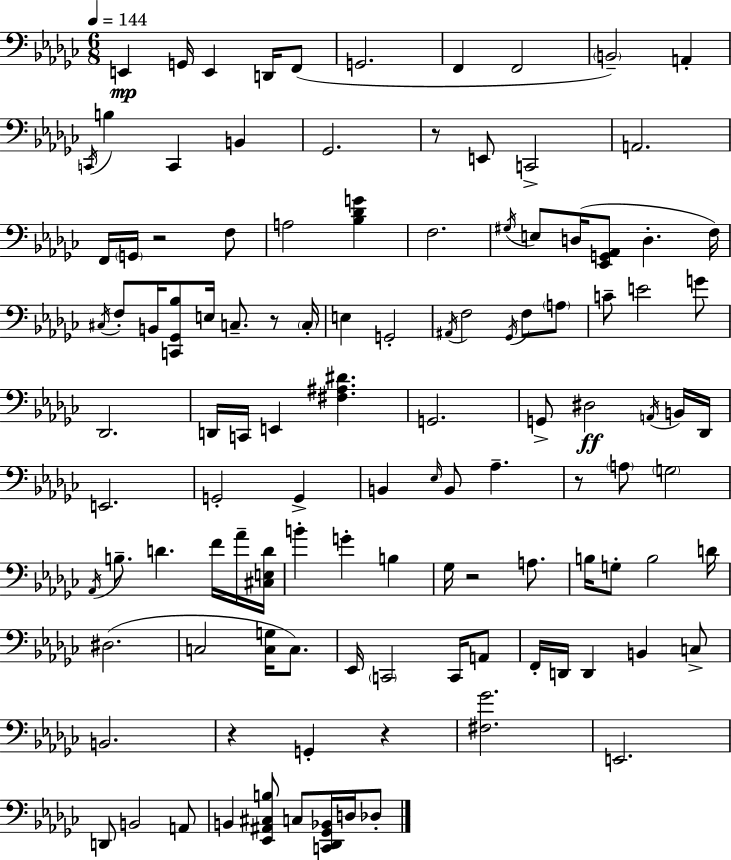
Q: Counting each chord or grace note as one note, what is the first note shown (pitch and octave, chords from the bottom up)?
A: E2